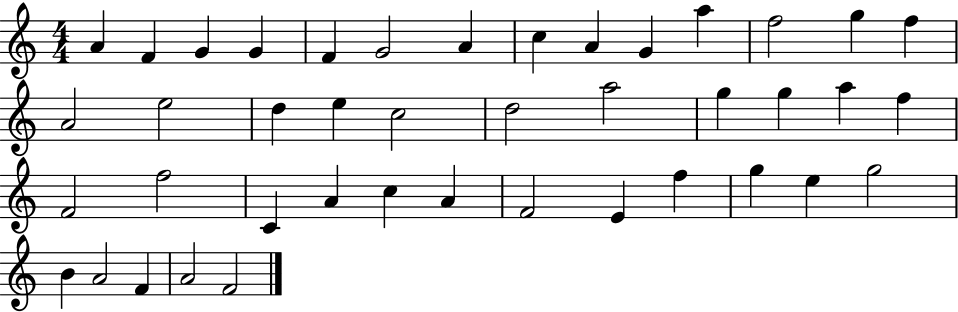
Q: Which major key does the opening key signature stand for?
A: C major